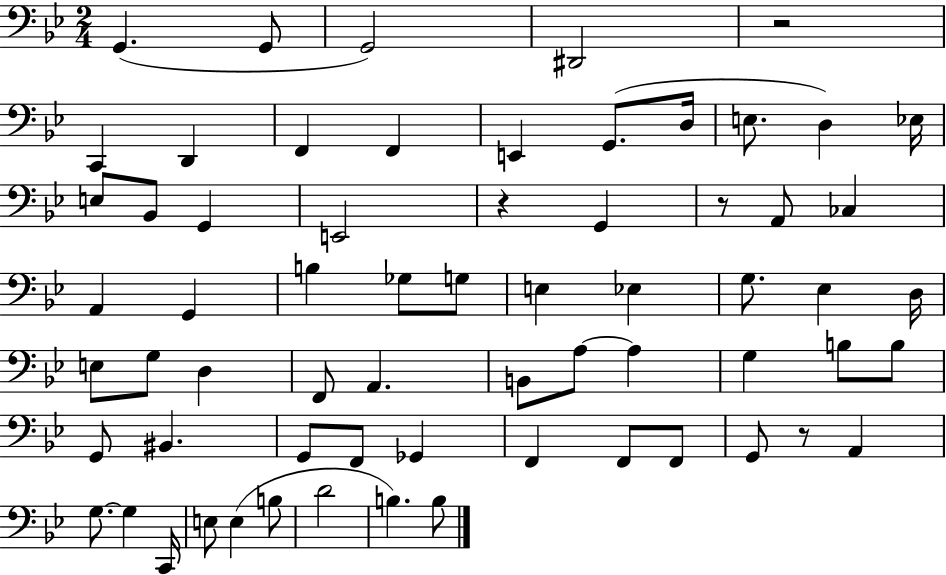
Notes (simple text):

G2/q. G2/e G2/h D#2/h R/h C2/q D2/q F2/q F2/q E2/q G2/e. D3/s E3/e. D3/q Eb3/s E3/e Bb2/e G2/q E2/h R/q G2/q R/e A2/e Cb3/q A2/q G2/q B3/q Gb3/e G3/e E3/q Eb3/q G3/e. Eb3/q D3/s E3/e G3/e D3/q F2/e A2/q. B2/e A3/e A3/q G3/q B3/e B3/e G2/e B#2/q. G2/e F2/e Gb2/q F2/q F2/e F2/e G2/e R/e A2/q G3/e. G3/q C2/s E3/e E3/q B3/e D4/h B3/q. B3/e